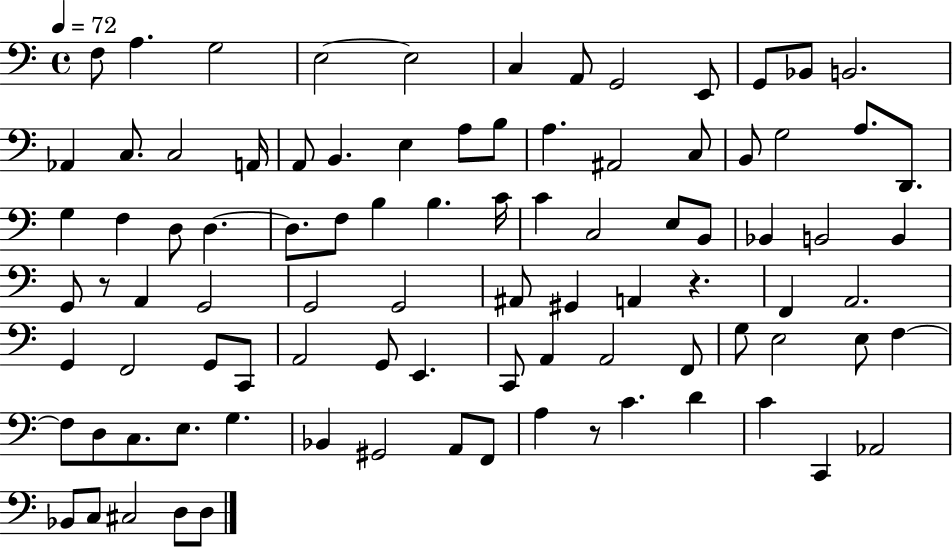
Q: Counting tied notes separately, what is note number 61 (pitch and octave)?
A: E2